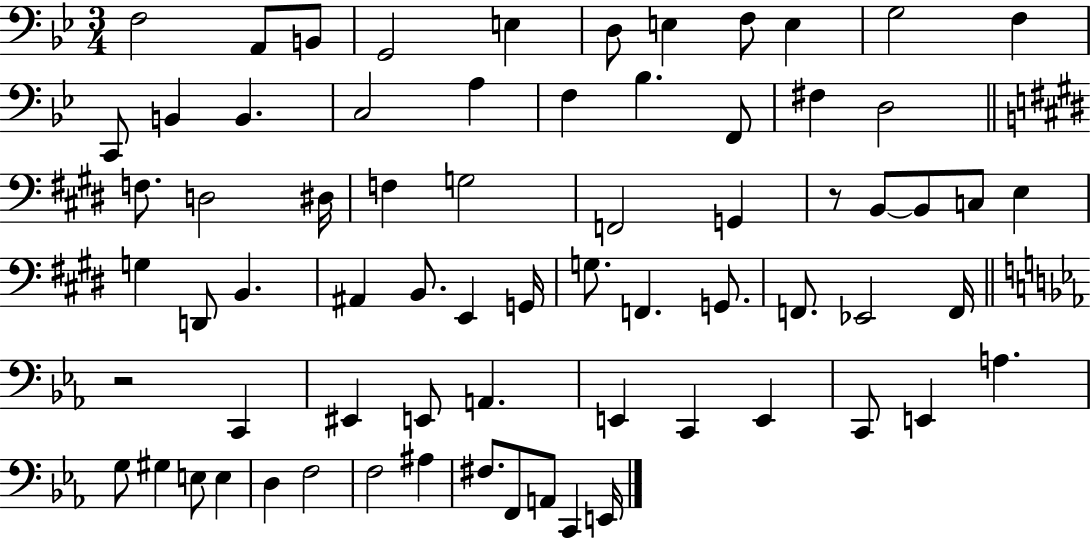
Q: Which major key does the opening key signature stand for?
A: Bb major